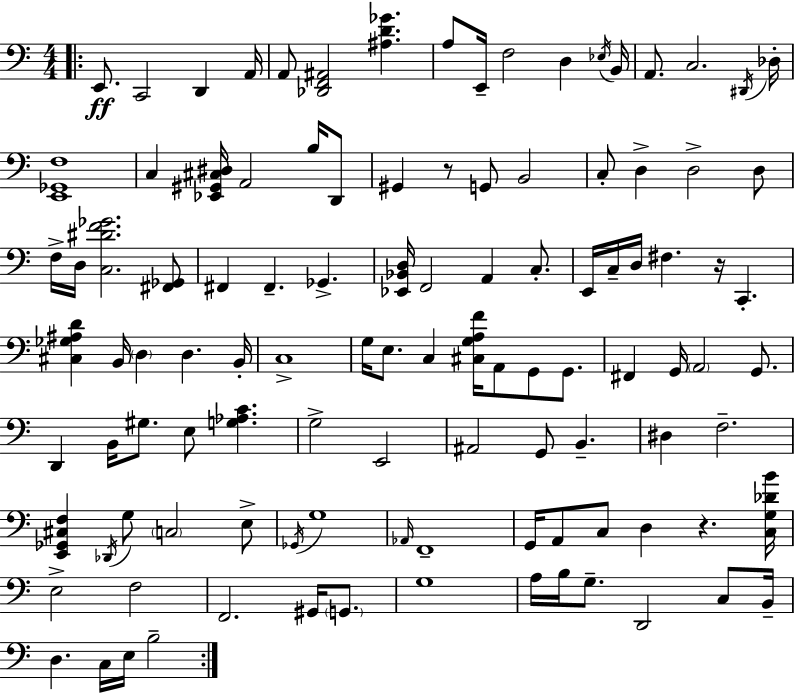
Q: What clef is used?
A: bass